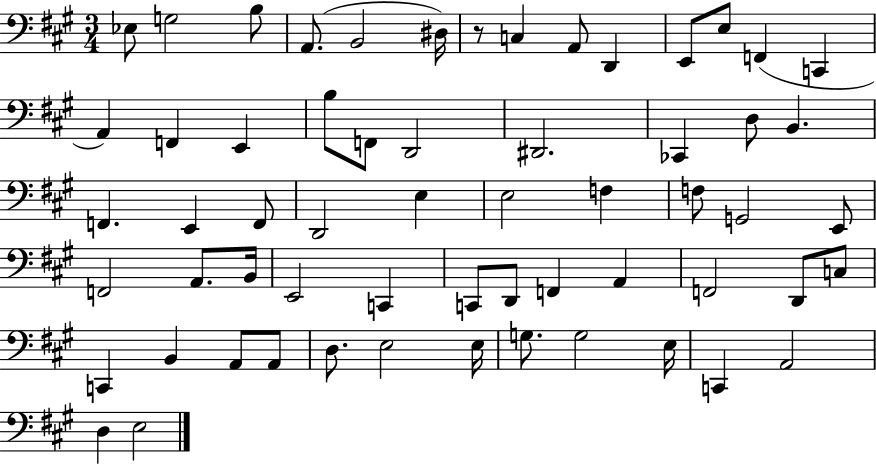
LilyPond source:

{
  \clef bass
  \numericTimeSignature
  \time 3/4
  \key a \major
  ees8 g2 b8 | a,8.( b,2 dis16) | r8 c4 a,8 d,4 | e,8 e8 f,4( c,4 | \break a,4) f,4 e,4 | b8 f,8 d,2 | dis,2. | ces,4 d8 b,4. | \break f,4. e,4 f,8 | d,2 e4 | e2 f4 | f8 g,2 e,8 | \break f,2 a,8. b,16 | e,2 c,4 | c,8 d,8 f,4 a,4 | f,2 d,8 c8 | \break c,4 b,4 a,8 a,8 | d8. e2 e16 | g8. g2 e16 | c,4 a,2 | \break d4 e2 | \bar "|."
}